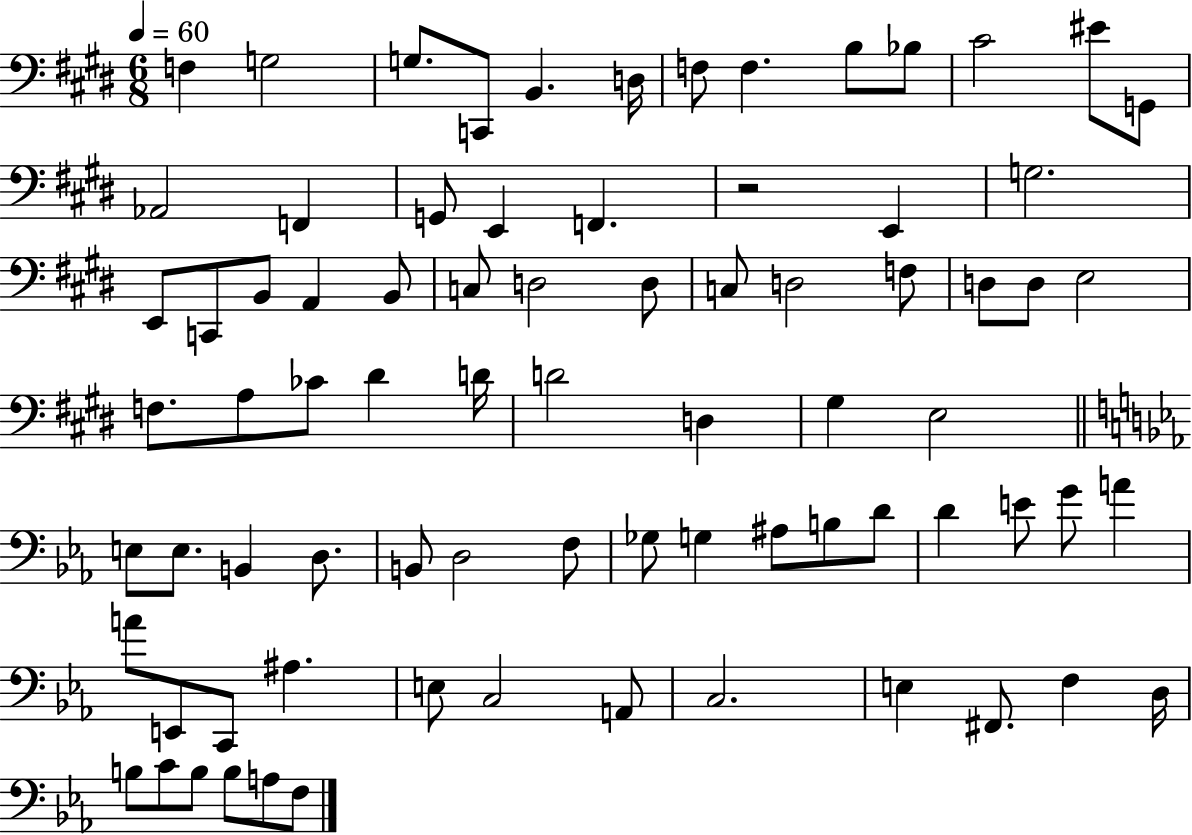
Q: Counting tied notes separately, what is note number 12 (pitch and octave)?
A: E#4